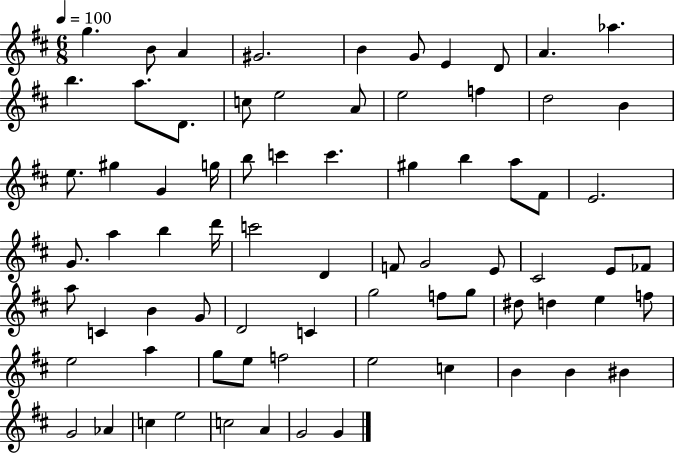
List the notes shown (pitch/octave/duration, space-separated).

G5/q. B4/e A4/q G#4/h. B4/q G4/e E4/q D4/e A4/q. Ab5/q. B5/q. A5/e. D4/e. C5/e E5/h A4/e E5/h F5/q D5/h B4/q E5/e. G#5/q G4/q G5/s B5/e C6/q C6/q. G#5/q B5/q A5/e F#4/e E4/h. G4/e. A5/q B5/q D6/s C6/h D4/q F4/e G4/h E4/e C#4/h E4/e Fb4/e A5/e C4/q B4/q G4/e D4/h C4/q G5/h F5/e G5/e D#5/e D5/q E5/q F5/e E5/h A5/q G5/e E5/e F5/h E5/h C5/q B4/q B4/q B#4/q G4/h Ab4/q C5/q E5/h C5/h A4/q G4/h G4/q